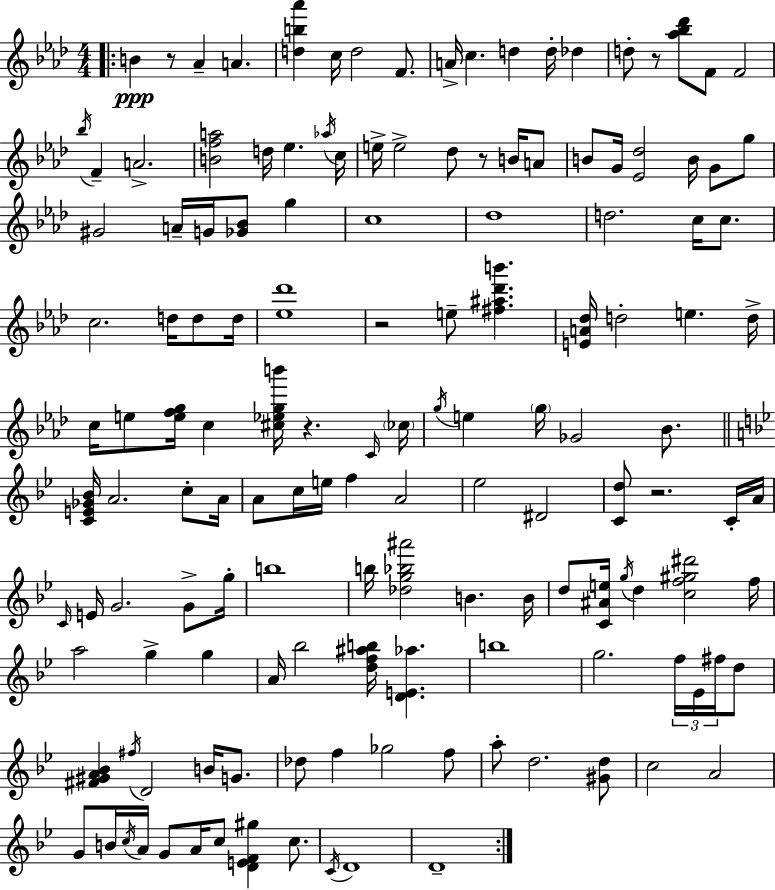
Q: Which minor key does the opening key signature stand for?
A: F minor